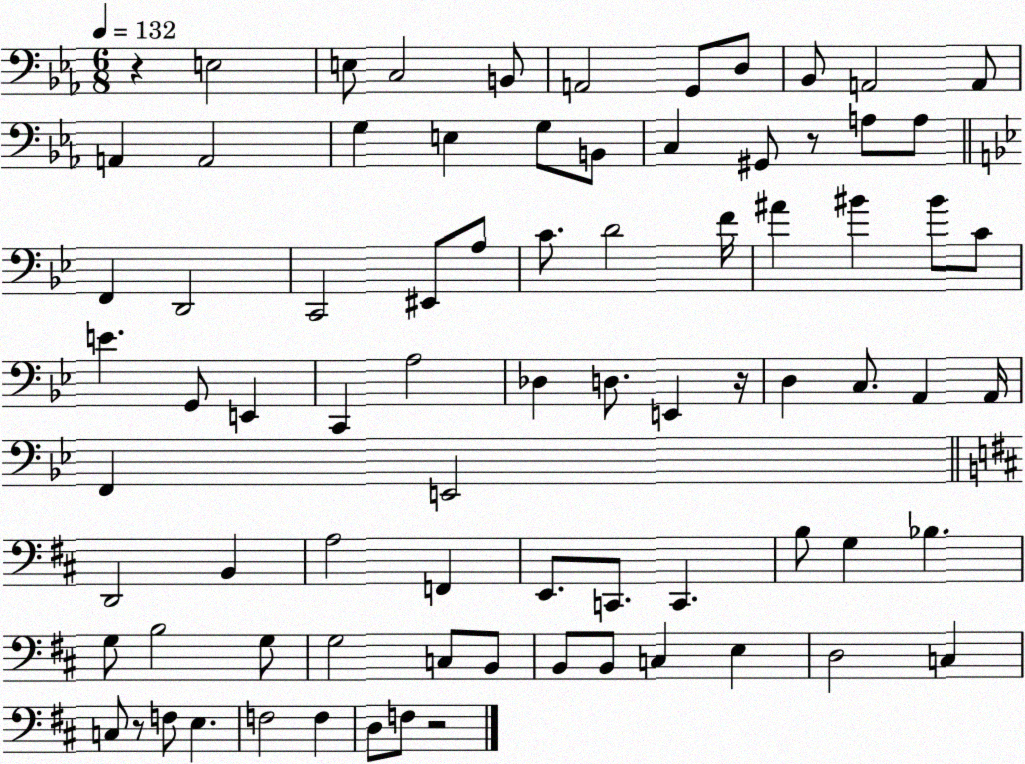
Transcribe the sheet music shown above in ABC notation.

X:1
T:
M:6/8
L:1/8
Q:1/4=132
K:Eb clef=bass
z2 =E,4 | =E, C,4 =B,, | =A,,4 G,, D, | B,, =A,,4 =A,, |
=A,,2 =A,,4 | G,2 =E,2 G, =B,, | C,2 ^G,, z =A, =A, ||
K:Gm clef=bass
F,,2 D,,4 | C,,4 ^E,, A, | C3/2 D4 F/2 | ^A2 ^B2 ^B C |
=E3 G,, =E,,2 | C,,2 A,4 | _D,2 =D,3/2 =E,,2 z/2 | D,2 C,3/2 A,,2 A,,/2 |
F,,2 =E,,4 ||
K:D clef=bass
D,,4 B,,2 | A,4 =F,,2 | E,,3/2 =C,,3/2 =C,,3 | B, G,2 _B,3 |
G, B,4 G, | G,4 =C, B,, | B,, B,, =C,2 E,2 | D,4 =C,2 |
=C, z =F, E,3 | =F,4 =F,2 | D, =F, z4 |]